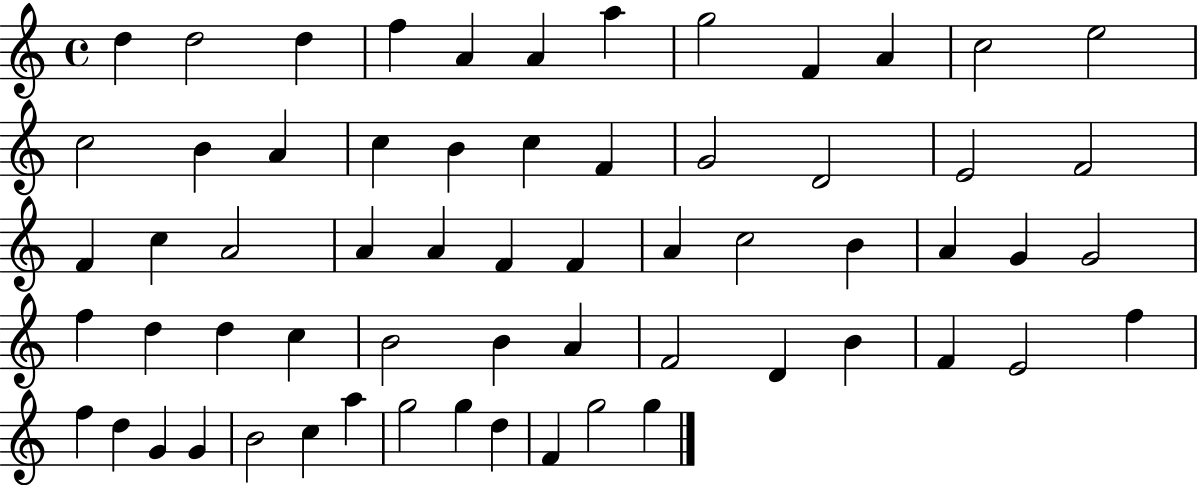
{
  \clef treble
  \time 4/4
  \defaultTimeSignature
  \key c \major
  d''4 d''2 d''4 | f''4 a'4 a'4 a''4 | g''2 f'4 a'4 | c''2 e''2 | \break c''2 b'4 a'4 | c''4 b'4 c''4 f'4 | g'2 d'2 | e'2 f'2 | \break f'4 c''4 a'2 | a'4 a'4 f'4 f'4 | a'4 c''2 b'4 | a'4 g'4 g'2 | \break f''4 d''4 d''4 c''4 | b'2 b'4 a'4 | f'2 d'4 b'4 | f'4 e'2 f''4 | \break f''4 d''4 g'4 g'4 | b'2 c''4 a''4 | g''2 g''4 d''4 | f'4 g''2 g''4 | \break \bar "|."
}